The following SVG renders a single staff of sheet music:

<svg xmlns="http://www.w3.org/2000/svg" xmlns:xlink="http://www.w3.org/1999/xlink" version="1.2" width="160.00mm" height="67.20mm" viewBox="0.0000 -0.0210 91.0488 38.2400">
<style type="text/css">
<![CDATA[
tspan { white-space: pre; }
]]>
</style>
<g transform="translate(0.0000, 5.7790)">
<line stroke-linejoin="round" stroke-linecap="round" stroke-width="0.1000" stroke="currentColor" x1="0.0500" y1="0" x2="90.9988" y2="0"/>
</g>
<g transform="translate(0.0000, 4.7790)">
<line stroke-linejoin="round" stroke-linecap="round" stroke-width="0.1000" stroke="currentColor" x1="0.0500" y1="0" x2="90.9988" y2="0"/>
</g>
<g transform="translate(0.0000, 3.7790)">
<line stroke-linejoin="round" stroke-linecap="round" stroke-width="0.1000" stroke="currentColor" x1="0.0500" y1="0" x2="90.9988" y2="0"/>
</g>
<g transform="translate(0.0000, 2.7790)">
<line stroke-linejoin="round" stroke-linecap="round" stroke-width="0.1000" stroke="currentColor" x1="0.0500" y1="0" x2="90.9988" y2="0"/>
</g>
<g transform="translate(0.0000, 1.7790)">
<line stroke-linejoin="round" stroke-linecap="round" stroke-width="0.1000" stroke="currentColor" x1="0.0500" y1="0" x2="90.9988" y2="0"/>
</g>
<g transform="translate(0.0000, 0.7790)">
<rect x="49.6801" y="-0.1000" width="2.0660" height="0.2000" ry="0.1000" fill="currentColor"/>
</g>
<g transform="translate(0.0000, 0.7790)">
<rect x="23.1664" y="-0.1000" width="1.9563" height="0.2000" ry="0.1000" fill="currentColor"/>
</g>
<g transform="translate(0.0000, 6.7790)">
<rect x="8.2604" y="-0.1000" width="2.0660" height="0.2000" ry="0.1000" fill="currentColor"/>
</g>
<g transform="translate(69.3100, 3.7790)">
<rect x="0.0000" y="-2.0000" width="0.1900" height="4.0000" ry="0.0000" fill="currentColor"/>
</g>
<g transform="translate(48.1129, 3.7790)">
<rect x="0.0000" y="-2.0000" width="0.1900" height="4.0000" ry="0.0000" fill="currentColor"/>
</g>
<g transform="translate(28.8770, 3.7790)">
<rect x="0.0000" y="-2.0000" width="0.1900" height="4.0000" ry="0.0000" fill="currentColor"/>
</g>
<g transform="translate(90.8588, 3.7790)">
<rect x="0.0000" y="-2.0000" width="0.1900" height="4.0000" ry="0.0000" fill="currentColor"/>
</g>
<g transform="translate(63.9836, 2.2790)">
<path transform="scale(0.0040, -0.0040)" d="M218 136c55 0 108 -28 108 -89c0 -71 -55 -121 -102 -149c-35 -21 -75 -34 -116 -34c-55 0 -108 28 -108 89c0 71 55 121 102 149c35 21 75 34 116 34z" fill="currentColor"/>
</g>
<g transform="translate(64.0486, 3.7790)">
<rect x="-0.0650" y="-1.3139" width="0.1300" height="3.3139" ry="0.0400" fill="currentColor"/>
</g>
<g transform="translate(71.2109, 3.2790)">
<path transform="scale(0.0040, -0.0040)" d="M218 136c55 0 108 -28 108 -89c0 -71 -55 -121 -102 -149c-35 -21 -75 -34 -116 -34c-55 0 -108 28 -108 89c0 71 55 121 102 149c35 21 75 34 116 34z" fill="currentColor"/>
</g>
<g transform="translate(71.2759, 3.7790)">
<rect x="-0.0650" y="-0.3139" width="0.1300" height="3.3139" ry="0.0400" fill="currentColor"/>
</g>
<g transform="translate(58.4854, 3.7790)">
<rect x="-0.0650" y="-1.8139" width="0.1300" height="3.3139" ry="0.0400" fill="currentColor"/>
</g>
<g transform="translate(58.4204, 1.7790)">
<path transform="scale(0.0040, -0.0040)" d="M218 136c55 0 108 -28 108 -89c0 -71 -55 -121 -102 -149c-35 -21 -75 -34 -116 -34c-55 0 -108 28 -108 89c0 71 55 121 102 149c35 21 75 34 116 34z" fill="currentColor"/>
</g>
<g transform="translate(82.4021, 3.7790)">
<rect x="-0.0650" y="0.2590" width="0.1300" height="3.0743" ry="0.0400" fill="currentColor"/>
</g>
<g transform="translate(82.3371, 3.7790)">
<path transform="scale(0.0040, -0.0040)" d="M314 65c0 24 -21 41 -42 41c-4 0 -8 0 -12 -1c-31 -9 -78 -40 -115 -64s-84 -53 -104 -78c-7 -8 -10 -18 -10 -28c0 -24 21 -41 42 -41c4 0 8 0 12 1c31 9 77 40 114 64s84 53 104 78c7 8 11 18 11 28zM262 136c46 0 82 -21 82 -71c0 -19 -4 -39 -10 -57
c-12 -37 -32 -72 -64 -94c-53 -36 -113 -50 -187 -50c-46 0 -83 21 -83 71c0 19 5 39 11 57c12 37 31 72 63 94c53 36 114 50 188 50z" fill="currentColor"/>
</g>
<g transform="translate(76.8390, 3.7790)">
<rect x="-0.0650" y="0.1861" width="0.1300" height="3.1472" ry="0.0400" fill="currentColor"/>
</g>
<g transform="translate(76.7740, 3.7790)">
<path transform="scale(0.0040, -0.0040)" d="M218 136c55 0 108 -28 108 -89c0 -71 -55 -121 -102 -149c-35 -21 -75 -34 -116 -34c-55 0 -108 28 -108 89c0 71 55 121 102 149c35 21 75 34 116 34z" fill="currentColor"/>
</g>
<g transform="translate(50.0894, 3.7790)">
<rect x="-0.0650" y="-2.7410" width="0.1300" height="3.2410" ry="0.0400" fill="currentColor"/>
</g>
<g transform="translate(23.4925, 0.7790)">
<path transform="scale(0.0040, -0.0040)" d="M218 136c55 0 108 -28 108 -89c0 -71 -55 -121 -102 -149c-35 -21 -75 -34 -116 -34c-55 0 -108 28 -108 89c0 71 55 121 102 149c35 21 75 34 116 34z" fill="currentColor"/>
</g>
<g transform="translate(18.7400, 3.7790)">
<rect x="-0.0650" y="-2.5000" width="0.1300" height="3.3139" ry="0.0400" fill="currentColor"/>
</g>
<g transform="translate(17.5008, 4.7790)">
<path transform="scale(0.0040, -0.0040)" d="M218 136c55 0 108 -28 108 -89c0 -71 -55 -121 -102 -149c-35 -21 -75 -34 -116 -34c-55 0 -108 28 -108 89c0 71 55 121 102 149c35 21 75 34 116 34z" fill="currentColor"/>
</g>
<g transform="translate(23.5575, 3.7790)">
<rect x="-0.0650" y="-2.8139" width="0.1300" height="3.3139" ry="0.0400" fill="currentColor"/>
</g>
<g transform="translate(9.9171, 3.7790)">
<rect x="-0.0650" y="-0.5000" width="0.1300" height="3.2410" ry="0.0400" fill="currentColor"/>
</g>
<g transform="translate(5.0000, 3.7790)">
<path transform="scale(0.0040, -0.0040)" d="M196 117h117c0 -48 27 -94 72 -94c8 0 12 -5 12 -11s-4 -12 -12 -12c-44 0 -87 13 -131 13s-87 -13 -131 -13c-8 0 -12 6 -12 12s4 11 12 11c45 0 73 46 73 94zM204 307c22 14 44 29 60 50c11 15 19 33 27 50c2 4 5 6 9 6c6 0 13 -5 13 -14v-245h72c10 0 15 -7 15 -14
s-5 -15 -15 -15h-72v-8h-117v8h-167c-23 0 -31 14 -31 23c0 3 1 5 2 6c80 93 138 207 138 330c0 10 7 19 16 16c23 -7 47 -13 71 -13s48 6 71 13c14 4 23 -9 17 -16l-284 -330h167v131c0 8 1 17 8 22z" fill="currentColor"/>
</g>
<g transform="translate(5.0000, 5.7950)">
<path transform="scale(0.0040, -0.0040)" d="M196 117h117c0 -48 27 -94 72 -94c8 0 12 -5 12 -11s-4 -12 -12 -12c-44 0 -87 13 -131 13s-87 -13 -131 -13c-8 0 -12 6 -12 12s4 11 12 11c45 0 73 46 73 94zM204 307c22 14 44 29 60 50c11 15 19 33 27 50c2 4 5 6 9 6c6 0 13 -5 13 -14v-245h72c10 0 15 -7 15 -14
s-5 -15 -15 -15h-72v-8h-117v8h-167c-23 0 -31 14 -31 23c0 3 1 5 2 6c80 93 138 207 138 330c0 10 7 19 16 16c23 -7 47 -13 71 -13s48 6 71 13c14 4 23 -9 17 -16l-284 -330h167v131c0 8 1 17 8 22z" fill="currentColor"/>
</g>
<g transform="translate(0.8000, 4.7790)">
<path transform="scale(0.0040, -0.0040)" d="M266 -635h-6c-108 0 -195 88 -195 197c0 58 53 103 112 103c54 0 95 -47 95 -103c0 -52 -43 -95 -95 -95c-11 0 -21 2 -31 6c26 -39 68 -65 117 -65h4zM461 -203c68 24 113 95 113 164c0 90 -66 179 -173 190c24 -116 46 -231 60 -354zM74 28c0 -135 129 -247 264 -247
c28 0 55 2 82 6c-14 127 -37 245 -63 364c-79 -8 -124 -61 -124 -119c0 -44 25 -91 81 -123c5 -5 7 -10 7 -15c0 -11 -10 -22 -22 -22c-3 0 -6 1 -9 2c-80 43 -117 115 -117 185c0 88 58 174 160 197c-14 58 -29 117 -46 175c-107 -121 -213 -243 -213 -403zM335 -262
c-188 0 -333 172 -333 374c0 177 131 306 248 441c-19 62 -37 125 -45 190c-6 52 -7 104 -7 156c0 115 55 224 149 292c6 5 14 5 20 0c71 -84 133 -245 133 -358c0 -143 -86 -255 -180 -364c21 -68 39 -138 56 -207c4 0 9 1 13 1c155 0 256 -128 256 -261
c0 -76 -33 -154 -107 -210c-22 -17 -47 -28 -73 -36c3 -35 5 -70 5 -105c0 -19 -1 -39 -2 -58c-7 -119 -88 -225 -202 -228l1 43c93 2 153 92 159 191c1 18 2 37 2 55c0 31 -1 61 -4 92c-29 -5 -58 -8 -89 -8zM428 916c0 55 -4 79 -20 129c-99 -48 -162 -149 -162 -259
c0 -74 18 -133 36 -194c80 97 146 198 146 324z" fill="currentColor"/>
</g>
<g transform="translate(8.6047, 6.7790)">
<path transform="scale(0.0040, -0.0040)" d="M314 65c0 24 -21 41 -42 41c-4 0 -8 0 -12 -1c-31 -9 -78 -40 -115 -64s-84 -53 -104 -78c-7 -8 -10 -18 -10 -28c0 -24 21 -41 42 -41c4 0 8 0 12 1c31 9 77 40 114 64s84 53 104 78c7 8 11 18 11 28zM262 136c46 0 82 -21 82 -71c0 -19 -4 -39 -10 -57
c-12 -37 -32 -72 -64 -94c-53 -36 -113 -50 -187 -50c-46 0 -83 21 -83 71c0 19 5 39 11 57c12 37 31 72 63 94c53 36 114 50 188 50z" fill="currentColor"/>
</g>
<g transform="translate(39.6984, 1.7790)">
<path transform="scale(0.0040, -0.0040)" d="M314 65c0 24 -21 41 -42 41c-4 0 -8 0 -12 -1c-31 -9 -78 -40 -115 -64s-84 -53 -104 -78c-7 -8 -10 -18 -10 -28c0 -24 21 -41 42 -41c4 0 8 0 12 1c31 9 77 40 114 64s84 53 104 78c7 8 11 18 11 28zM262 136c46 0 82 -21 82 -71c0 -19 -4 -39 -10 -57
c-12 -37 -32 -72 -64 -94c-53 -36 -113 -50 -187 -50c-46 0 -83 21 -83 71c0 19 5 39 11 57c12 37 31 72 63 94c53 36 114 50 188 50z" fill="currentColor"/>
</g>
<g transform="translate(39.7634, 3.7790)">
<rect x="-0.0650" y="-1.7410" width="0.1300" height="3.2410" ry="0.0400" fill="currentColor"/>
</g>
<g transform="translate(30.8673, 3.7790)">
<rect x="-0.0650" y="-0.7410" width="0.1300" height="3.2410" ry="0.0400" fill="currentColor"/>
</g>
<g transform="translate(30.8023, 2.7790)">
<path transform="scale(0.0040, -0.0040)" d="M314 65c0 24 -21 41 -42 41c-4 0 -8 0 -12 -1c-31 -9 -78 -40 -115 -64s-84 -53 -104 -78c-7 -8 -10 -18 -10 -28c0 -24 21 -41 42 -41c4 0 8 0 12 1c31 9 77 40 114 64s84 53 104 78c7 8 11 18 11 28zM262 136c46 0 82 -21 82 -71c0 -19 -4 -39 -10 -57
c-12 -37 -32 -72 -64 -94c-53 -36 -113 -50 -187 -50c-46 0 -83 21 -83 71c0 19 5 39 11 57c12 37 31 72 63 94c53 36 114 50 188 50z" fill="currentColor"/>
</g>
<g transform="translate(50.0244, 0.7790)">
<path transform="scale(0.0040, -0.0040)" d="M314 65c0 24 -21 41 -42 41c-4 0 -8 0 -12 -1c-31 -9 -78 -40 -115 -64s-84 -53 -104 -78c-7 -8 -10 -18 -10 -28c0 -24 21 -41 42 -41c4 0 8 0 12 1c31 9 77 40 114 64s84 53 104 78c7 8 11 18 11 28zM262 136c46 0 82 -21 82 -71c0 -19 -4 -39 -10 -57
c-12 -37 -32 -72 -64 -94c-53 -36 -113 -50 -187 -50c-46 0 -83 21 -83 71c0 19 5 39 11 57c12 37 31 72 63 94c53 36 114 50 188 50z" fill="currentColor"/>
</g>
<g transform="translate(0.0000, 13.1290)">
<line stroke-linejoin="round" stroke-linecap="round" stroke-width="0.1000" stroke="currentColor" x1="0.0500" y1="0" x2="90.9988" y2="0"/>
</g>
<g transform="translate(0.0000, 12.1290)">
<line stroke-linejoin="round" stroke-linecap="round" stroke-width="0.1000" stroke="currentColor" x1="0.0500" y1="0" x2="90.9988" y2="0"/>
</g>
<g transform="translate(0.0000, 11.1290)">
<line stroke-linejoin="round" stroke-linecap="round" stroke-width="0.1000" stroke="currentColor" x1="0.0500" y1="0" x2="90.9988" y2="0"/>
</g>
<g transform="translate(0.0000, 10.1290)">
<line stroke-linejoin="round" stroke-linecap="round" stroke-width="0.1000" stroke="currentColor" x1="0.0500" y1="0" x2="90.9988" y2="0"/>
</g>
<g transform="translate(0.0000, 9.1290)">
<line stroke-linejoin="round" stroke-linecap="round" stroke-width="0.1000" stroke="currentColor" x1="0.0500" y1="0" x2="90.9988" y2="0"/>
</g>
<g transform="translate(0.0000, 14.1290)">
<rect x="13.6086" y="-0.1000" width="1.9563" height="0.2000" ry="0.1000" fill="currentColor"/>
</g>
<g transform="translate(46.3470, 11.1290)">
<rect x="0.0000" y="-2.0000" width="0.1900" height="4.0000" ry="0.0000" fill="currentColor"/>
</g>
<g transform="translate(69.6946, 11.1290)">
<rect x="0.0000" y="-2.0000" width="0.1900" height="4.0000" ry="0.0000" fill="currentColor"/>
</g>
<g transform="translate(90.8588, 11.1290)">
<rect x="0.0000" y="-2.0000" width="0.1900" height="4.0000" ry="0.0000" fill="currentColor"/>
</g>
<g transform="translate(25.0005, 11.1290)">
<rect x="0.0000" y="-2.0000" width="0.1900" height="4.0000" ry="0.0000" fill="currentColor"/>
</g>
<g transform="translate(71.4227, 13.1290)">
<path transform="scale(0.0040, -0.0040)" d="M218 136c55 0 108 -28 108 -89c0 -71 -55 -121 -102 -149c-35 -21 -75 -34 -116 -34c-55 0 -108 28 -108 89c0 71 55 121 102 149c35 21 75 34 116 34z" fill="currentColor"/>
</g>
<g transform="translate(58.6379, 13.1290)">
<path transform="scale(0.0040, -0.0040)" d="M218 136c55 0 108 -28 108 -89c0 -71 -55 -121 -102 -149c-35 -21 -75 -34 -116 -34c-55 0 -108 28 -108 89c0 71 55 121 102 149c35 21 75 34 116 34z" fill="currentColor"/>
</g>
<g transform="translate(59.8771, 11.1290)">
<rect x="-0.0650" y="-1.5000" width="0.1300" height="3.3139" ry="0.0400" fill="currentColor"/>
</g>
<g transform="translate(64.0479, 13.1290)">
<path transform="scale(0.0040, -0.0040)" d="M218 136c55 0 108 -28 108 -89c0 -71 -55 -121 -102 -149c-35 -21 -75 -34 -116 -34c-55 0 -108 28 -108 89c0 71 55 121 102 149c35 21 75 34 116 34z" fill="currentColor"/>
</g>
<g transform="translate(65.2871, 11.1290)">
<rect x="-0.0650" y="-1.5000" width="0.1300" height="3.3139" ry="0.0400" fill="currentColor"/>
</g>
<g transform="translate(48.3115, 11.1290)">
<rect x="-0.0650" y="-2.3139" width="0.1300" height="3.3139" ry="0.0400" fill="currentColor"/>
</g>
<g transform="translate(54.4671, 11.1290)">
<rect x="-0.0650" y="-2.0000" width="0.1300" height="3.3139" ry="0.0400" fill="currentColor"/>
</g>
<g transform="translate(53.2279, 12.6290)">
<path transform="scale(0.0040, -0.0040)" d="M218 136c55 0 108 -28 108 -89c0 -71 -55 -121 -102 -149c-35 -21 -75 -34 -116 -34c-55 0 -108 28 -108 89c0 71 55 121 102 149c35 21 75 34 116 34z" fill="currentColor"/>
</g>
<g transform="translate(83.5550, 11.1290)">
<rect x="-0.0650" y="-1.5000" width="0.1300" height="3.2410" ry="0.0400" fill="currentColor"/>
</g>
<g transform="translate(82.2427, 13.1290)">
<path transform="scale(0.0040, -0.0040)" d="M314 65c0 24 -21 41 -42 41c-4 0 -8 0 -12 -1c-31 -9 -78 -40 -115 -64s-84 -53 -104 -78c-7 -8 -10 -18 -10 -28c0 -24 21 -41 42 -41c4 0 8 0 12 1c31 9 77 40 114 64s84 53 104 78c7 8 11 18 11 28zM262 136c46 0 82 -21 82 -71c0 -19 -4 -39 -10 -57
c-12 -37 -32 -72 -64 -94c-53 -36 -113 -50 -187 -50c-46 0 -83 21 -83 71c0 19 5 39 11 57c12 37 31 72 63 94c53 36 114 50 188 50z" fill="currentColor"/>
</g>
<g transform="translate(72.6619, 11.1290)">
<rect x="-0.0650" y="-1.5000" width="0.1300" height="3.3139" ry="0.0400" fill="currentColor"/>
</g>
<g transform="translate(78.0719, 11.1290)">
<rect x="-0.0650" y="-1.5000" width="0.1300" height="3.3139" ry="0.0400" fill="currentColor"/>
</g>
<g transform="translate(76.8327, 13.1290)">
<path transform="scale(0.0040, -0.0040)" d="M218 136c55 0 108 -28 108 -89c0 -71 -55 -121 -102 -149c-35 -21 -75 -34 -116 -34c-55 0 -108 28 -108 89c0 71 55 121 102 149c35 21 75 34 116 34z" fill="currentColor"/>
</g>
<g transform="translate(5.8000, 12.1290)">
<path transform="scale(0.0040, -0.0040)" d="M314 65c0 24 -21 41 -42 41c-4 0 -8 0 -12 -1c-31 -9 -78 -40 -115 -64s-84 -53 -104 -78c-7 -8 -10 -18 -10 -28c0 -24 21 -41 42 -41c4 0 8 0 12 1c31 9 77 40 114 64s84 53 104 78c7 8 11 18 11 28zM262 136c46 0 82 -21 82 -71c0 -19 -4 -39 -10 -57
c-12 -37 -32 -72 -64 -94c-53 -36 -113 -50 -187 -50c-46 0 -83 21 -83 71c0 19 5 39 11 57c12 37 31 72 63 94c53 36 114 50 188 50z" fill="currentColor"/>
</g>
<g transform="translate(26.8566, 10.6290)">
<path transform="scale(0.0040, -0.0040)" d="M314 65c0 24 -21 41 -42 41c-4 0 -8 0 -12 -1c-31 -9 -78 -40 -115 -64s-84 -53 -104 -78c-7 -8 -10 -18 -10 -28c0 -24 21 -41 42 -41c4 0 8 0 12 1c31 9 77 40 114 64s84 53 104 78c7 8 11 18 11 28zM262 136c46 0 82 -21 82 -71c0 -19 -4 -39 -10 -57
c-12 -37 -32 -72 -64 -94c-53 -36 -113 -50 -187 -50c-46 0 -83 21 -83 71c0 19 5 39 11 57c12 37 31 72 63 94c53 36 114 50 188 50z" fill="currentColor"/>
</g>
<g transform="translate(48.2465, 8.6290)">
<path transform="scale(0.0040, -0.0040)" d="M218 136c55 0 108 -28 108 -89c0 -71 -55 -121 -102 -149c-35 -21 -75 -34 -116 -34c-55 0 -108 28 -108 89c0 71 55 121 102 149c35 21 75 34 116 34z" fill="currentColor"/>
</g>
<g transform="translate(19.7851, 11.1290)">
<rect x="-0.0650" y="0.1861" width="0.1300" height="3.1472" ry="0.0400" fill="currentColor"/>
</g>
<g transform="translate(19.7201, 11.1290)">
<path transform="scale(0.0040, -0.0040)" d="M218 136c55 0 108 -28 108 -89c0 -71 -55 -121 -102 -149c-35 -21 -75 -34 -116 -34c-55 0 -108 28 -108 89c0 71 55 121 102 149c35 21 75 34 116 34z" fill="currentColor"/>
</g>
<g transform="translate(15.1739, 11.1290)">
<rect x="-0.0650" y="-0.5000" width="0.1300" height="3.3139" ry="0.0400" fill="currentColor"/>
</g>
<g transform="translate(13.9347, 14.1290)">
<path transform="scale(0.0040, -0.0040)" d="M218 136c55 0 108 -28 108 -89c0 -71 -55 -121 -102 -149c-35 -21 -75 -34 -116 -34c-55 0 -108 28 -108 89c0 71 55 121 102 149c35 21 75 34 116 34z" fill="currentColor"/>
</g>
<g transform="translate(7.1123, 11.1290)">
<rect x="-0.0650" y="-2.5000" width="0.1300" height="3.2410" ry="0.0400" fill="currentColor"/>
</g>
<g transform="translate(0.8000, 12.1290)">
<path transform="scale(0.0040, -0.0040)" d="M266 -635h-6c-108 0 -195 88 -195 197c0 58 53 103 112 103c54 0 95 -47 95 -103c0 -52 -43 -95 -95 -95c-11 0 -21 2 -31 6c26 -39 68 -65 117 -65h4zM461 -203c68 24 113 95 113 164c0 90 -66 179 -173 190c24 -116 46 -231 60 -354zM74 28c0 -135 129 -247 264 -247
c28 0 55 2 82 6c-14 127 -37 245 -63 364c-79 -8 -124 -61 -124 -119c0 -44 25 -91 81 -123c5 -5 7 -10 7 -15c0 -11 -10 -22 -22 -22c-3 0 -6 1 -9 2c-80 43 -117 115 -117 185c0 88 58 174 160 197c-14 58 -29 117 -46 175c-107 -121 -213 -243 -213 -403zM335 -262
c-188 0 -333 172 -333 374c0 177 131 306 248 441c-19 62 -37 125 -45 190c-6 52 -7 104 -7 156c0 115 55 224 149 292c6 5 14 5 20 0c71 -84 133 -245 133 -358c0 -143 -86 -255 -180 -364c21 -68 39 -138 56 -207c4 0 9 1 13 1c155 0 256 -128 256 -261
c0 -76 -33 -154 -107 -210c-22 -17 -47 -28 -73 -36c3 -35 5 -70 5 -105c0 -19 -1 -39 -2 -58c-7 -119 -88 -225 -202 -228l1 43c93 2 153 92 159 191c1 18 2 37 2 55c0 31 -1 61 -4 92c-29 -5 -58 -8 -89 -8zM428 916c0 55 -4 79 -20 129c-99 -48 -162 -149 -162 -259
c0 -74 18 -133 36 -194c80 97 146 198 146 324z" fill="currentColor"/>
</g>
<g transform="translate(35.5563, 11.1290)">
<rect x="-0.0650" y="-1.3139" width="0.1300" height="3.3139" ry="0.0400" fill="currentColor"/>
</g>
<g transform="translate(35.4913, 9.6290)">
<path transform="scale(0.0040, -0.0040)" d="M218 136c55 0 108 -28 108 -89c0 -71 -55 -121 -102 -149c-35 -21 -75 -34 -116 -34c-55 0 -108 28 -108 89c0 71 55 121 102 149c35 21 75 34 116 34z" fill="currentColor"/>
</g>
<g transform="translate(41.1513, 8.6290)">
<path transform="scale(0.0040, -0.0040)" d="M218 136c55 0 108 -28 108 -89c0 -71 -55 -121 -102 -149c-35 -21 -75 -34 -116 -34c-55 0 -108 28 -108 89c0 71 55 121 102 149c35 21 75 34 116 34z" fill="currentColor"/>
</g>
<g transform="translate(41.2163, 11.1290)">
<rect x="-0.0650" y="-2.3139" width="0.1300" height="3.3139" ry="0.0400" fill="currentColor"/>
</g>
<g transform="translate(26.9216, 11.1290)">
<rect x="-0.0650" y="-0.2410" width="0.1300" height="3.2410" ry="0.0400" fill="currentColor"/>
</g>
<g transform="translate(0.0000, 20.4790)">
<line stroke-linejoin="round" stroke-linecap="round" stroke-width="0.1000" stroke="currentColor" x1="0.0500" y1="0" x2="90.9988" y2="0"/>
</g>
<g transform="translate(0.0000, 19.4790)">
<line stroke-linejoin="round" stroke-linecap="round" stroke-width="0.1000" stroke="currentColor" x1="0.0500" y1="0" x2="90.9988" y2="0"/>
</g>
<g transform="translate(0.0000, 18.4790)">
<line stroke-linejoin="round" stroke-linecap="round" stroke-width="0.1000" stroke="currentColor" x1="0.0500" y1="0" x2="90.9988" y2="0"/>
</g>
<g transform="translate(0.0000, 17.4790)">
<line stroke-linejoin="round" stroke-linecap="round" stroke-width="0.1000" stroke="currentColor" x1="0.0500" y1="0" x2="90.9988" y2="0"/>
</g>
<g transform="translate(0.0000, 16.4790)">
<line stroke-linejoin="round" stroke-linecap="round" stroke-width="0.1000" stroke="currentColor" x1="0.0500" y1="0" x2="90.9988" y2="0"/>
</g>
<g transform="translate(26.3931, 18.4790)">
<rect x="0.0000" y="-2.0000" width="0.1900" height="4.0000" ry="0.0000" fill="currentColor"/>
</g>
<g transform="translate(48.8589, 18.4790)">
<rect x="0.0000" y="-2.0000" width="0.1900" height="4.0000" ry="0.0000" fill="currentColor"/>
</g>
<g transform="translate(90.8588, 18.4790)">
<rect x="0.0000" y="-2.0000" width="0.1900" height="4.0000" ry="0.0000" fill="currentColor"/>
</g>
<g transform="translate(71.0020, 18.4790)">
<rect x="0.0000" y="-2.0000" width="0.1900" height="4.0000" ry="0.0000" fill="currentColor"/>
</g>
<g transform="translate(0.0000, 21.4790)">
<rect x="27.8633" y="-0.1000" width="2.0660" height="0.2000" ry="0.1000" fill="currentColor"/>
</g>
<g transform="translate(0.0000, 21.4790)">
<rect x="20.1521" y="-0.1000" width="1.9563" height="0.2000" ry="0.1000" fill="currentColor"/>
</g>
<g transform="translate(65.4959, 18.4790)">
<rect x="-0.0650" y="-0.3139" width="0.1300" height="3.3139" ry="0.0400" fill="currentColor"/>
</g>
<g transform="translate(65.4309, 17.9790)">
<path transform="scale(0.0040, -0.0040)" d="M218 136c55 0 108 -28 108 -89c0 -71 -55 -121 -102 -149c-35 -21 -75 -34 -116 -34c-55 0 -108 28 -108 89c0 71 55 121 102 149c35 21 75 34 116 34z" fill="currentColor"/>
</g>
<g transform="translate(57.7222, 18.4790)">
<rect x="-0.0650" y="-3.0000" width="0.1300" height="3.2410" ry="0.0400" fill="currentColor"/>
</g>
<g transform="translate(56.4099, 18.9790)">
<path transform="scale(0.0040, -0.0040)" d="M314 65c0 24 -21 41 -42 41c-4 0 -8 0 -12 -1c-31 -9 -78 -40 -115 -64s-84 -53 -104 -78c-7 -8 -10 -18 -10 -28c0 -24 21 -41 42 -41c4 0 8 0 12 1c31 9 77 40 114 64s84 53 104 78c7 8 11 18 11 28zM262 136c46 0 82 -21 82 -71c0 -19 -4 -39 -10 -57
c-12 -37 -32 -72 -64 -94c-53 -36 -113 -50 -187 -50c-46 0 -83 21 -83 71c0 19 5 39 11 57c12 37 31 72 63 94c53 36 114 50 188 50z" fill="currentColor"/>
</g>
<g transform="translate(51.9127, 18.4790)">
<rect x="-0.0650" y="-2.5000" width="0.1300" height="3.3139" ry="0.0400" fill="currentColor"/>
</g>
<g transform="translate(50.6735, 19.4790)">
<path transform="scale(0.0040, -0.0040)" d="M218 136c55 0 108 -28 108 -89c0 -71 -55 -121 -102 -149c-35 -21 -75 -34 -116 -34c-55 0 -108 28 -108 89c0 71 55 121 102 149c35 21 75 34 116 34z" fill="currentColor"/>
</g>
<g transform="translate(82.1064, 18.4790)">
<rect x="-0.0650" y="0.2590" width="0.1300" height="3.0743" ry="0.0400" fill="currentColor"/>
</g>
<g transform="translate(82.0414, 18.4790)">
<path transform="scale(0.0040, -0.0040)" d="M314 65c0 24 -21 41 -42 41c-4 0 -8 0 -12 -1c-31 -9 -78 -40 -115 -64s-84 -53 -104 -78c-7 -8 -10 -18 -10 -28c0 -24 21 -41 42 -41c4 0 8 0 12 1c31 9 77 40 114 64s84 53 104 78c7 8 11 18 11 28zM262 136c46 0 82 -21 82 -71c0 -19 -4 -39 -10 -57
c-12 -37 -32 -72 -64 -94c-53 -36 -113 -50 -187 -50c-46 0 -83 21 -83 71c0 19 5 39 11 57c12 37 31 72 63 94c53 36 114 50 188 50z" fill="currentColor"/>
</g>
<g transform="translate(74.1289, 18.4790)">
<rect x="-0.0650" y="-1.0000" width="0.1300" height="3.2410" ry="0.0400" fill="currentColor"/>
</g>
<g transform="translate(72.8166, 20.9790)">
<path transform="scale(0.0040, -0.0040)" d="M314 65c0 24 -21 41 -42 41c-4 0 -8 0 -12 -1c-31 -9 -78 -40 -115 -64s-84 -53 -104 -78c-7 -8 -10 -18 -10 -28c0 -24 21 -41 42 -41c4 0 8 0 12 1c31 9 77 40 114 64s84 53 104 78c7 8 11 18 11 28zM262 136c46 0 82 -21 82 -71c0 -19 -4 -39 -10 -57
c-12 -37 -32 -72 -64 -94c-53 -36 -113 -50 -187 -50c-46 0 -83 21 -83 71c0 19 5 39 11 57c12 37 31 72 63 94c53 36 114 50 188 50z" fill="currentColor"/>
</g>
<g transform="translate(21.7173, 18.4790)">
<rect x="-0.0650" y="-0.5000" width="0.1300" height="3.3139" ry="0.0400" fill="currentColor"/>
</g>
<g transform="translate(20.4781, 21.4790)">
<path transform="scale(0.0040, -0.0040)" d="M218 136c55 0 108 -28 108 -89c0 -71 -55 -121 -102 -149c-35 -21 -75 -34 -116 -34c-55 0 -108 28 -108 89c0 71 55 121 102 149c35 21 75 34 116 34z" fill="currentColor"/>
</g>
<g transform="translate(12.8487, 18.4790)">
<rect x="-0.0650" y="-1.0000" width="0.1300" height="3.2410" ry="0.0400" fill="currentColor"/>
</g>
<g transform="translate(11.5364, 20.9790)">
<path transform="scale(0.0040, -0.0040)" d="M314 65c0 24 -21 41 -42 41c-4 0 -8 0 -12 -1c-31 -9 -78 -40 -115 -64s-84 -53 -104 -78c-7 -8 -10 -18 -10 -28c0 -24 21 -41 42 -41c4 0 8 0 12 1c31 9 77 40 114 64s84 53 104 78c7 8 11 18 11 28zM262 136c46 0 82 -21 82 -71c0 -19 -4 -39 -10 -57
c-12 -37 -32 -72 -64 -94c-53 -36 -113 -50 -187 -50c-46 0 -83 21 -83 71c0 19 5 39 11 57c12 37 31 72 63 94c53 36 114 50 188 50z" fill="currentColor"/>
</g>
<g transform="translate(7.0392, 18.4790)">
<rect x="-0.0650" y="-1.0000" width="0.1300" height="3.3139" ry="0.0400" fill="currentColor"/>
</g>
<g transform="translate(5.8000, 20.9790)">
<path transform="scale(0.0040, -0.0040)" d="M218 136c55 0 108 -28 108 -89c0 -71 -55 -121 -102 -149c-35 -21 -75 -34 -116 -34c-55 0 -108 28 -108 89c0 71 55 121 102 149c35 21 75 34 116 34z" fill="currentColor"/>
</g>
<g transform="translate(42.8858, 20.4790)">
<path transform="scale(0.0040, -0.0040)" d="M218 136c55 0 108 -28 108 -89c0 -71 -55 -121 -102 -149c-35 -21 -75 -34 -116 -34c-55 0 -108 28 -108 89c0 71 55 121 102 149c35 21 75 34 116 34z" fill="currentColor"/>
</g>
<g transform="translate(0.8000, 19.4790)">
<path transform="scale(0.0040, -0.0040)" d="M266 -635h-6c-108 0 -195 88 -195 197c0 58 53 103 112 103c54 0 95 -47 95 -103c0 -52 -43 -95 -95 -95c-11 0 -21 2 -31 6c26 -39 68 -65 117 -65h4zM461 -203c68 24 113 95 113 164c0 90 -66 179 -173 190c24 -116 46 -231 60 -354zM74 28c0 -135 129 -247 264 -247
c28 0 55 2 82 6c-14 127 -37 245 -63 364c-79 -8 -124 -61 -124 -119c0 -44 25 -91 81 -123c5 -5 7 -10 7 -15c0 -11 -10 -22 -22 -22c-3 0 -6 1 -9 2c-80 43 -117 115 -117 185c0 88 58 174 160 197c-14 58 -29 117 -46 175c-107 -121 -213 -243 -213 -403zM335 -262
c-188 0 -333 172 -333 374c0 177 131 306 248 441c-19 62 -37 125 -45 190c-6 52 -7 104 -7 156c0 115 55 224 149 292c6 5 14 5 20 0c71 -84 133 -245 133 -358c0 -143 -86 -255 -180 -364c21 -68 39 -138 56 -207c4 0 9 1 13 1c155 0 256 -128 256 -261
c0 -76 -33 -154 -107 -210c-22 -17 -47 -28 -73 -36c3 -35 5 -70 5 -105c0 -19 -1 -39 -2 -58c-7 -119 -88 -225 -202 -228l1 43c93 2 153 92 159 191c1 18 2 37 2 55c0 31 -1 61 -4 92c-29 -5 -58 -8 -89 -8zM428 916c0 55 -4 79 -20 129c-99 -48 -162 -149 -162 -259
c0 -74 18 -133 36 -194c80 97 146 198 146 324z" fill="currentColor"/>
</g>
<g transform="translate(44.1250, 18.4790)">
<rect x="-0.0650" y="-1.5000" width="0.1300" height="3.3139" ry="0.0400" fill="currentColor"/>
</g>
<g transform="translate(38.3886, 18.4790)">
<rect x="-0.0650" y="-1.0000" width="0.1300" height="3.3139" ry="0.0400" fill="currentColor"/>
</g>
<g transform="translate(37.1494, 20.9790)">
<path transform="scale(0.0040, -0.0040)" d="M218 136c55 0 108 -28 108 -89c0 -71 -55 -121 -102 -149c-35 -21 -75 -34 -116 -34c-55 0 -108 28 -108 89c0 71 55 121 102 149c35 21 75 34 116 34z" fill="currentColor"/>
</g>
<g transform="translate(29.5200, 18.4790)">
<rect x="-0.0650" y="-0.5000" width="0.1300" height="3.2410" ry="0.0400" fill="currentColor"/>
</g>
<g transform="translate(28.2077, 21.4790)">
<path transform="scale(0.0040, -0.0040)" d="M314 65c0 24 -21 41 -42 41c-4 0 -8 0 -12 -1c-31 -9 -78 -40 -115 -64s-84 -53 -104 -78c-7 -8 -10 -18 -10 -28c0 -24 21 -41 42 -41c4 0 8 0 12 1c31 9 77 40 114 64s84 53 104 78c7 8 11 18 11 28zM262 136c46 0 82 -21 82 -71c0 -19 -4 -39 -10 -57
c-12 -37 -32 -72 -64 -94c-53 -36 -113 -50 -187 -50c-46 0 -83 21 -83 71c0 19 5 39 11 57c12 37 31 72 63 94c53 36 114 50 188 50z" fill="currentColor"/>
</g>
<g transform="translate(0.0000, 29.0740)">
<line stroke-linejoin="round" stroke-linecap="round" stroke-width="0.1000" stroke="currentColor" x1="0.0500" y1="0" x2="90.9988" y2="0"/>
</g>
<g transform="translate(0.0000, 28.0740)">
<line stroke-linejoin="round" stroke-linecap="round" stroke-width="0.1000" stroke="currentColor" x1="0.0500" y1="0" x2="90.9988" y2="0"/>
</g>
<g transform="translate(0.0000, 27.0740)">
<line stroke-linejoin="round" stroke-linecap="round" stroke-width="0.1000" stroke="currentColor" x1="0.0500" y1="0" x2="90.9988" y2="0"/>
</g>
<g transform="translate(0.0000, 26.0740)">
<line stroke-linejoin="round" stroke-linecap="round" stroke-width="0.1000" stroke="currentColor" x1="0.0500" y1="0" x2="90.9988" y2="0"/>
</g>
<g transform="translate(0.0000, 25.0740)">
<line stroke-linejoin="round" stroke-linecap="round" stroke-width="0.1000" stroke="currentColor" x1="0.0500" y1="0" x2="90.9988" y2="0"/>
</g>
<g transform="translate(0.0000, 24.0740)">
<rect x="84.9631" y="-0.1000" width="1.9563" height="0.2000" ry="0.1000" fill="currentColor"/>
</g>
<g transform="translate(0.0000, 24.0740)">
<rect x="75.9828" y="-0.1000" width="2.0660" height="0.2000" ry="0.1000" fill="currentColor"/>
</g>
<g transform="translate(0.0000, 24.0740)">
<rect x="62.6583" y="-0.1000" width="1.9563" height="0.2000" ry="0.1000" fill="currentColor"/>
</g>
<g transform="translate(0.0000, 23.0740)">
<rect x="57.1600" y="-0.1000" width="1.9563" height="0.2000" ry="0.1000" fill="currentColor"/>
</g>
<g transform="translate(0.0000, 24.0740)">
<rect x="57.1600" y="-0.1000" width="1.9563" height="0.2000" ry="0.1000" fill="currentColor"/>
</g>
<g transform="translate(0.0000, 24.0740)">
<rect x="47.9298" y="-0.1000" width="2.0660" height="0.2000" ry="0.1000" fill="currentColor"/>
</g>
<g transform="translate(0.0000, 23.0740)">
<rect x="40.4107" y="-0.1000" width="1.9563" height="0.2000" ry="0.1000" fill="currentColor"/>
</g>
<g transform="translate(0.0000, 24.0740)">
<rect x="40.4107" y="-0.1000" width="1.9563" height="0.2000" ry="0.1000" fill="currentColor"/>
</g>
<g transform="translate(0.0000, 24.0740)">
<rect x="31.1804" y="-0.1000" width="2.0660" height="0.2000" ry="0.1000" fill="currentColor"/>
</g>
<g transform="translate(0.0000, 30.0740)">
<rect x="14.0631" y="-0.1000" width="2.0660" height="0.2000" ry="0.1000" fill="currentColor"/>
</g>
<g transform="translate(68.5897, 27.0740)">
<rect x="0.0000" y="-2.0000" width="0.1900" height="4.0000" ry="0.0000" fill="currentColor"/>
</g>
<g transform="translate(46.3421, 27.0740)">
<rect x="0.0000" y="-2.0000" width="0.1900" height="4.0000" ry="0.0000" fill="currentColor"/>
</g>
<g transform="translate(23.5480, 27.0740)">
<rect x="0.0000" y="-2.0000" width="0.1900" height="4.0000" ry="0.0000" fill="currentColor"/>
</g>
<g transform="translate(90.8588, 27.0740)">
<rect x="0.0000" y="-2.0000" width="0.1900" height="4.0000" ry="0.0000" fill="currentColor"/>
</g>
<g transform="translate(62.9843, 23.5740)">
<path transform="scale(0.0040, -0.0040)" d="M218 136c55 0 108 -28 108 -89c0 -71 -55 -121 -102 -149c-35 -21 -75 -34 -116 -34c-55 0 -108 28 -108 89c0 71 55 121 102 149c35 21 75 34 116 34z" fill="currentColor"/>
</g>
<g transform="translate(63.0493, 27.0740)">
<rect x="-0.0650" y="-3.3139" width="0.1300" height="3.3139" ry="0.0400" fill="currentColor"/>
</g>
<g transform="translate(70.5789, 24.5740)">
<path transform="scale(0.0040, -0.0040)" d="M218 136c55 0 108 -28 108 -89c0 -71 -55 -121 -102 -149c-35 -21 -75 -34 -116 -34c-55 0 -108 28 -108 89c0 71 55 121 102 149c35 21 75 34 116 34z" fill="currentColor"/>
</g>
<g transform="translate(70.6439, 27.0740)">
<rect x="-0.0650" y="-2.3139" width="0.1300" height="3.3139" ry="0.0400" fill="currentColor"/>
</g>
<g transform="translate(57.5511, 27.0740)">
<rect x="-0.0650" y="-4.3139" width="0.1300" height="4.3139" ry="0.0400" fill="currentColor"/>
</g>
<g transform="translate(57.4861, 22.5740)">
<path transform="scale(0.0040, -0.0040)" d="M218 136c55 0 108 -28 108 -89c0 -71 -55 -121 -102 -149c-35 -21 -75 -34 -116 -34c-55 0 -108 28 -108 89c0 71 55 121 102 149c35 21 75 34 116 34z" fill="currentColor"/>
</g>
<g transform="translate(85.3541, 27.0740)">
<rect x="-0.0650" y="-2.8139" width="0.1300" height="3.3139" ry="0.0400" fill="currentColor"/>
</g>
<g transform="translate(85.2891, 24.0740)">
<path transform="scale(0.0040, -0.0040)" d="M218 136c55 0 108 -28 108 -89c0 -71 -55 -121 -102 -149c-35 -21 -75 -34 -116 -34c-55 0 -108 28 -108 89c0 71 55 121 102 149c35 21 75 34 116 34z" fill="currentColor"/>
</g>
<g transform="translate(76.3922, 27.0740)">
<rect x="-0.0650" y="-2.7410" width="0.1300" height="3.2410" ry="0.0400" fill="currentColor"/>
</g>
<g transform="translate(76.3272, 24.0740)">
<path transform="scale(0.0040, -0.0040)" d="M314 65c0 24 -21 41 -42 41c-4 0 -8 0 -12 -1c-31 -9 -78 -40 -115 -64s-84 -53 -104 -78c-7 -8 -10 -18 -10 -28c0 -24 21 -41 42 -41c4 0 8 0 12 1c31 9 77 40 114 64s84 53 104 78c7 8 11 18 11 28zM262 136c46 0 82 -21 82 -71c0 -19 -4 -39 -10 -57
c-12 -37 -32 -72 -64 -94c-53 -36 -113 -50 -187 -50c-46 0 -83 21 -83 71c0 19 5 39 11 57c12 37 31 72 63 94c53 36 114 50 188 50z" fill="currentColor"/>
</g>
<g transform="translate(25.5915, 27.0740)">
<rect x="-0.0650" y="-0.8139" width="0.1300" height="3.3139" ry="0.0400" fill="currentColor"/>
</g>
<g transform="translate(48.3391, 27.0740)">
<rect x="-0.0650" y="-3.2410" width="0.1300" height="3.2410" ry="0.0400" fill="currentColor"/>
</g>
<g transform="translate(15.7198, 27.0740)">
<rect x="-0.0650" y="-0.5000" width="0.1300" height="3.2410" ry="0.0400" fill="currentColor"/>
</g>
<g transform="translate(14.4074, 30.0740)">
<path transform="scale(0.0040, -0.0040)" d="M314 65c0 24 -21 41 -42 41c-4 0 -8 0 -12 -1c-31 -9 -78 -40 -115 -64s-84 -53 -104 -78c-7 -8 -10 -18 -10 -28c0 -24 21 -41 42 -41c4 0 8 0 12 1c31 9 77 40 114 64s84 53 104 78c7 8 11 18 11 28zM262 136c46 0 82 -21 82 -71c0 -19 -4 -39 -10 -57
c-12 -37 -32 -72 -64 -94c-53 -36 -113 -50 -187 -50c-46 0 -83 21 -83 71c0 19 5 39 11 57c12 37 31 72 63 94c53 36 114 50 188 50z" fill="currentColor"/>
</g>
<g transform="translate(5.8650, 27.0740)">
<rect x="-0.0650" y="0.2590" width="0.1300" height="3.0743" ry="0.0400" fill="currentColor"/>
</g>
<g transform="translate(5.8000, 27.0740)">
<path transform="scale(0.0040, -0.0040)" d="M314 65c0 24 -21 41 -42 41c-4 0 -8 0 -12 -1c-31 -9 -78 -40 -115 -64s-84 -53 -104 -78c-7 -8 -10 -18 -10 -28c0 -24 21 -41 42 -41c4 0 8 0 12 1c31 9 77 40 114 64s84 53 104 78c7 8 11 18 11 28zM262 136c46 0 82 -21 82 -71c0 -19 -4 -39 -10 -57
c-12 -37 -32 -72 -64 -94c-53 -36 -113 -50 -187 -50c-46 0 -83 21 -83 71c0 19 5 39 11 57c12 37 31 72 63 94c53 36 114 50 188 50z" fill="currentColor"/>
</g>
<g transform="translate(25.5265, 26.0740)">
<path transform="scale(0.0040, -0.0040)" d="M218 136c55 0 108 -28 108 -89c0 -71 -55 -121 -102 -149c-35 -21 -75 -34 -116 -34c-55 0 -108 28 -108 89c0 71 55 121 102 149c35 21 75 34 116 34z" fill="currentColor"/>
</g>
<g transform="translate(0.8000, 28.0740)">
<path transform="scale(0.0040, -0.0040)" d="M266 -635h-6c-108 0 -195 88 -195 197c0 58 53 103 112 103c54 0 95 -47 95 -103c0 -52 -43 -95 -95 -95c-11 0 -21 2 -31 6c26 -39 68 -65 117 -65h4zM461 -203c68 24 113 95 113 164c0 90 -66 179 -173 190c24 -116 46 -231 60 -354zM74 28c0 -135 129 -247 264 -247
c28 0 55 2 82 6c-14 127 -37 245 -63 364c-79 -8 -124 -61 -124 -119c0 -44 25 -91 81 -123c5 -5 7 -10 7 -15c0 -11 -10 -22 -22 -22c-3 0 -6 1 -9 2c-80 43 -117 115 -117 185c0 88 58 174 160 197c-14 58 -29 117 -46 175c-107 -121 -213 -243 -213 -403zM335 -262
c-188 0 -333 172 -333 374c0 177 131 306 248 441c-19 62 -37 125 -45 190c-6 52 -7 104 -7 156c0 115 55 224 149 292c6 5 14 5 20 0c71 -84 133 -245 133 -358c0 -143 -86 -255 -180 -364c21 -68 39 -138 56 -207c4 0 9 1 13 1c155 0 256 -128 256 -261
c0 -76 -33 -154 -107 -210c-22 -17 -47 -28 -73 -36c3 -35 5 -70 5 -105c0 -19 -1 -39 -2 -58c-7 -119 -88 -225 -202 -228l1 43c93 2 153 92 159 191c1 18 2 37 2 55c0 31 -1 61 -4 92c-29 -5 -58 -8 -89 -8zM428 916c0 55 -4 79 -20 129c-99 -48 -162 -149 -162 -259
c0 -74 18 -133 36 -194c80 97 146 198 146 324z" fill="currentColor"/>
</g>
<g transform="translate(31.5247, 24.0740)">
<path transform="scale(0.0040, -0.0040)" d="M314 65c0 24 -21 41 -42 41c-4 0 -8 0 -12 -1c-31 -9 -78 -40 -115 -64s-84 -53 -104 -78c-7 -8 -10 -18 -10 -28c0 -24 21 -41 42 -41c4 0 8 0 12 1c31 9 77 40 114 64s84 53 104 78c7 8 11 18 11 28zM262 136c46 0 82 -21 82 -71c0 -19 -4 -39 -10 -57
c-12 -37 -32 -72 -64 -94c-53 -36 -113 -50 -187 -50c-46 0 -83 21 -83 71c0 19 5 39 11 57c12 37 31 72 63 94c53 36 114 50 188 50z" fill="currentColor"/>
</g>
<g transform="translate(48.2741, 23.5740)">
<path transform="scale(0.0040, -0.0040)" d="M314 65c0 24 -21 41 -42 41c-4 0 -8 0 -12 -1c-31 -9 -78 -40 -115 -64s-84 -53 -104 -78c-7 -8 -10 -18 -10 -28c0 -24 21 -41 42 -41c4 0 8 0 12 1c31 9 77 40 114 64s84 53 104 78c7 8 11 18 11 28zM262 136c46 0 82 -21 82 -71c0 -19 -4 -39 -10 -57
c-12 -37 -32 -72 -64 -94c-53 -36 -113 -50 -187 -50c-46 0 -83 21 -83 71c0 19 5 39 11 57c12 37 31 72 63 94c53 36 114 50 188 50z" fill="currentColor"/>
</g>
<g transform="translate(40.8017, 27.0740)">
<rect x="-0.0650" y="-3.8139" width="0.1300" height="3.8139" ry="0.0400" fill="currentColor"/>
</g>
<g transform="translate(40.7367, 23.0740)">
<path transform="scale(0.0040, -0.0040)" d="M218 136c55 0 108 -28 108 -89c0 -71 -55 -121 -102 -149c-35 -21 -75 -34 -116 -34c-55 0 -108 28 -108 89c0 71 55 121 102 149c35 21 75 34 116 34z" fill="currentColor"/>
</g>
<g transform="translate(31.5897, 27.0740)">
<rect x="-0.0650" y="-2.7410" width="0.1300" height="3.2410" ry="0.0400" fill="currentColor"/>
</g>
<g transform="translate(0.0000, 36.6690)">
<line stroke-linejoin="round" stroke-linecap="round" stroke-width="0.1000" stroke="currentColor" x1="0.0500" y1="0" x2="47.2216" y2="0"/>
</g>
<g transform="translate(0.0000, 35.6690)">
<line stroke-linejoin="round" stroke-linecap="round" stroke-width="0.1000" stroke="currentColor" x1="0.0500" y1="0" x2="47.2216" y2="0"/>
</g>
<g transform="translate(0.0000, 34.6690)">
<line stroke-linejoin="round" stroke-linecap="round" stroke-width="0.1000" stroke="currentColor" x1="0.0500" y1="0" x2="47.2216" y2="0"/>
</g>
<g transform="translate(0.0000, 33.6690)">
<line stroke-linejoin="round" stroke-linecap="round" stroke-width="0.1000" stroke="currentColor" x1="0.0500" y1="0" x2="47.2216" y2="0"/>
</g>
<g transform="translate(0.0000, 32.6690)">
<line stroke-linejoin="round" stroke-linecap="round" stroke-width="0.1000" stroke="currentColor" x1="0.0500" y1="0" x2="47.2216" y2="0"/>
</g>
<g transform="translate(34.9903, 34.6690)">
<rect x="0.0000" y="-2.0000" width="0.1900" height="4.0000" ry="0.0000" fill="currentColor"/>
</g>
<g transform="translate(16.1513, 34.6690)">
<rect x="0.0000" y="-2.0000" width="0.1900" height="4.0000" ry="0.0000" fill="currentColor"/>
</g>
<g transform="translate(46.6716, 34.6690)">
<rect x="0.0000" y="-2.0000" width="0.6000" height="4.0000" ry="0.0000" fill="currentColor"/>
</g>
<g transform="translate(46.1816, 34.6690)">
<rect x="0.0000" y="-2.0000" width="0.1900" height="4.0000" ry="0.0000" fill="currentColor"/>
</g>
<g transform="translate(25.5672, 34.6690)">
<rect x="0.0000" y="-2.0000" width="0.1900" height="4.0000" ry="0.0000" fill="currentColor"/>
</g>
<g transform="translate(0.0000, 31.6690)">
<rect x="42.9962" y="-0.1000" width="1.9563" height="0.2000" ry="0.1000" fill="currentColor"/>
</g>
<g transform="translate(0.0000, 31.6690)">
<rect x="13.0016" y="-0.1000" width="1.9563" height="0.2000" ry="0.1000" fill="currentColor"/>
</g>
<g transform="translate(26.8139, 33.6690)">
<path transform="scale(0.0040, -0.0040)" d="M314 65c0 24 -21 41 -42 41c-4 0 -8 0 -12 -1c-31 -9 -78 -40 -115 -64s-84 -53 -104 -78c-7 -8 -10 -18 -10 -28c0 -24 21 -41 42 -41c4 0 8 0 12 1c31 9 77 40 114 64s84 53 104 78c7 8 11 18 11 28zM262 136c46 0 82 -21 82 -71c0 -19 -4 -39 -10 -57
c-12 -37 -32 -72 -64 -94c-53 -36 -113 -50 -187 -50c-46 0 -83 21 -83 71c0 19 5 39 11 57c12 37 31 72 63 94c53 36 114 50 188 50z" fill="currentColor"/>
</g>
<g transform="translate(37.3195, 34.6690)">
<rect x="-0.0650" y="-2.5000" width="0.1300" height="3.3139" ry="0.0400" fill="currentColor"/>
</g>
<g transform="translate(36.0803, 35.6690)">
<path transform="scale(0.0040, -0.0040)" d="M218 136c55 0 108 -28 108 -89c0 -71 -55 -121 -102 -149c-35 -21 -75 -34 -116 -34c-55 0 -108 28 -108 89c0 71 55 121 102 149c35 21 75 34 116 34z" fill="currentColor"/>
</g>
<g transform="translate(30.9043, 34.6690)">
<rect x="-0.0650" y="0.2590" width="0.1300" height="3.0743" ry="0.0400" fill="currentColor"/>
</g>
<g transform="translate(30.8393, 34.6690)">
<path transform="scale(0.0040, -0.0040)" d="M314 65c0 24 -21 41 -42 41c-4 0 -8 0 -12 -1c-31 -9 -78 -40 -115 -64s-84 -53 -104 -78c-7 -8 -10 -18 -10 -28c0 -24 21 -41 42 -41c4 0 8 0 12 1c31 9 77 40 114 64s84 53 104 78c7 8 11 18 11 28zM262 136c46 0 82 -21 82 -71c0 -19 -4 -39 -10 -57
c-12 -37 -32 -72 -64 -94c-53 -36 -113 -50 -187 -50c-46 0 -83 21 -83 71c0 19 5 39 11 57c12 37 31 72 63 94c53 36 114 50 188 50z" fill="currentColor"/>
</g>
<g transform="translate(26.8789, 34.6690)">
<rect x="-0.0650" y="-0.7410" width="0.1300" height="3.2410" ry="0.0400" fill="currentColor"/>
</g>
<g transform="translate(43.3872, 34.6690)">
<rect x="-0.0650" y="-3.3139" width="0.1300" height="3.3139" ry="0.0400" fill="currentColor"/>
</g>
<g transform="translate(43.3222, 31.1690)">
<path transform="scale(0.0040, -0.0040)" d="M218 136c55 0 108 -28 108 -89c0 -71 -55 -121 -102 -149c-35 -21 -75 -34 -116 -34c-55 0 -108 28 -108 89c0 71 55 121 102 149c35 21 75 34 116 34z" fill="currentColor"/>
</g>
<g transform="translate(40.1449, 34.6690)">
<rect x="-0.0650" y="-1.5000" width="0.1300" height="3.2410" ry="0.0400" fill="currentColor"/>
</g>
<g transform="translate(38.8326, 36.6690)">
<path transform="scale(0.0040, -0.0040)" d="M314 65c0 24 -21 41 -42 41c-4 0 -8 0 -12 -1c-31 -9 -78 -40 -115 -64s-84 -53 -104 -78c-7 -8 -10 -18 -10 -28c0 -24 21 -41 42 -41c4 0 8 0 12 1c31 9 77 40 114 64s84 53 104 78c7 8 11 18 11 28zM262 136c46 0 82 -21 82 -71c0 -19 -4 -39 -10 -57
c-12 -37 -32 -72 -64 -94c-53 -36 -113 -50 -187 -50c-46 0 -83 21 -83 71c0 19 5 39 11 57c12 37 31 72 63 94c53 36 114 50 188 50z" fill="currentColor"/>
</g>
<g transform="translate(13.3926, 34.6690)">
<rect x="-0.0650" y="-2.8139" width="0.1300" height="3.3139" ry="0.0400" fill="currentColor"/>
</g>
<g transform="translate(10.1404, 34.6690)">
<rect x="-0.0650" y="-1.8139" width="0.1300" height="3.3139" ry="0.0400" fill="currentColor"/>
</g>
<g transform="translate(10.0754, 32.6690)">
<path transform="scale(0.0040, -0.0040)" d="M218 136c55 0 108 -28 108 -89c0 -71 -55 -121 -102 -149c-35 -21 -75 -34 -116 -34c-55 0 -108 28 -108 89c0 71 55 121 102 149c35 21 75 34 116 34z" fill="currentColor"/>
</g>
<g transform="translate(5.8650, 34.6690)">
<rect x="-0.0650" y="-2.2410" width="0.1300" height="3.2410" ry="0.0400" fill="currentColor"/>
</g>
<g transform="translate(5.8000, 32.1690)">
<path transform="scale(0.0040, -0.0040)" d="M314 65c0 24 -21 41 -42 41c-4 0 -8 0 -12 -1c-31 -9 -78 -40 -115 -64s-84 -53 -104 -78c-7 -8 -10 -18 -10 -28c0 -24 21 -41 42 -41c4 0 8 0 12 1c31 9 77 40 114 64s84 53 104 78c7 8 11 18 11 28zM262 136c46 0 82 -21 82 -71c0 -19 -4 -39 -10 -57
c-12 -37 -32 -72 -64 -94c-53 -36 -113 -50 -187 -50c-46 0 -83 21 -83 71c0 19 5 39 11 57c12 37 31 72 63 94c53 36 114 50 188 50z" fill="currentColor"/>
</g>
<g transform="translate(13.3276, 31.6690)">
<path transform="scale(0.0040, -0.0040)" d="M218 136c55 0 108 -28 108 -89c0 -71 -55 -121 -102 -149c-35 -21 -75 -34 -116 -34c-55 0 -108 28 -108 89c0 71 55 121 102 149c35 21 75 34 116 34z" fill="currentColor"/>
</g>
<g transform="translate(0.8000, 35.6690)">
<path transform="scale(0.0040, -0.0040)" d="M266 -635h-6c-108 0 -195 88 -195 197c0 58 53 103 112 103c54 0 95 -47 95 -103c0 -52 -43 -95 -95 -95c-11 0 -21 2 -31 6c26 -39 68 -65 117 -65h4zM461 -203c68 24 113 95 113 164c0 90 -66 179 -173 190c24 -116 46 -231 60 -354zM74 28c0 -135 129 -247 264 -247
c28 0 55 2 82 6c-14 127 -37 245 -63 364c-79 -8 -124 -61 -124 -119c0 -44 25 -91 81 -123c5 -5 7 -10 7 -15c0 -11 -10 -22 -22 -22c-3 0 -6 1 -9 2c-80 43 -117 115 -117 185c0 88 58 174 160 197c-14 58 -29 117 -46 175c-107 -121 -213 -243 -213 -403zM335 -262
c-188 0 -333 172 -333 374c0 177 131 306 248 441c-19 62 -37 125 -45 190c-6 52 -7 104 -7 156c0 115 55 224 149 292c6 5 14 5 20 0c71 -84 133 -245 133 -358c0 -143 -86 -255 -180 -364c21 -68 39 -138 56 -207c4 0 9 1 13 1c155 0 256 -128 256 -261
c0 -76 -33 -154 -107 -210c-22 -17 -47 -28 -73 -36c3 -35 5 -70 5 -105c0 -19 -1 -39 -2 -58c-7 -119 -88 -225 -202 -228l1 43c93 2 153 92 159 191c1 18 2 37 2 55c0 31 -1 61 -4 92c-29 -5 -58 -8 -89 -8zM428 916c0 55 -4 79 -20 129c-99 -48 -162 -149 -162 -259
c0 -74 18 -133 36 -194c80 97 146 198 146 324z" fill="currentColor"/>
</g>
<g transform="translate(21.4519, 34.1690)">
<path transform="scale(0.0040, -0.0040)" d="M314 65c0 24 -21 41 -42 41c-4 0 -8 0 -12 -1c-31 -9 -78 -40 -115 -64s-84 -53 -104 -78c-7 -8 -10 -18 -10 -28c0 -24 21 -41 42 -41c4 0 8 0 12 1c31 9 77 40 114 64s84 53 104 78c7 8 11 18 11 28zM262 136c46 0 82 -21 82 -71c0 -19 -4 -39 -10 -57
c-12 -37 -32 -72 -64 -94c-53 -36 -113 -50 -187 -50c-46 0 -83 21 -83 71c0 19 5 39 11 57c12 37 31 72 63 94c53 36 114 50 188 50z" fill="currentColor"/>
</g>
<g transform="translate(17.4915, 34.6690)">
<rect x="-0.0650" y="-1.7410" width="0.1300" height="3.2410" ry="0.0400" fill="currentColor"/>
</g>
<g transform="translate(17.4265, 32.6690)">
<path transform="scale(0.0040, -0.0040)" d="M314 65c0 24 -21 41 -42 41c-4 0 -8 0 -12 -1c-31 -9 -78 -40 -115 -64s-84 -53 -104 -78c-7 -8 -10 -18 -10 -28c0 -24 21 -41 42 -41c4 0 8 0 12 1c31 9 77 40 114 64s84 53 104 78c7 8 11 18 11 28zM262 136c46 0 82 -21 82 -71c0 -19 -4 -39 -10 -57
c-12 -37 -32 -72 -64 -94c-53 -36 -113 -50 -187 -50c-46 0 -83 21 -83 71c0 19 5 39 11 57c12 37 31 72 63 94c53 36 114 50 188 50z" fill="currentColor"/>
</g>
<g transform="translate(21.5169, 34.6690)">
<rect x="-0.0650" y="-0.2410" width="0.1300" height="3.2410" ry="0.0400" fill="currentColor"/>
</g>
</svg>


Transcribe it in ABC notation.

X:1
T:
M:4/4
L:1/8
K:C
C4 G2 a2 | d4 f4 | a4 f2 e2 | c2 B2 B4 |
G4 C2 B2 | c4 e2 g2 | g2 F2 E2 E2 | E2 E2 E4 |
D2 D4 C2 | C4 D2 E2 | G2 A4 c2 | D4 B4 |
B4 C4 | d2 a4 c'2 | b4 d'2 b2 | g2 a4 a2 |
g4 f2 a2 | f4 c4 | d4 B4 | G2 E4 b2 |]